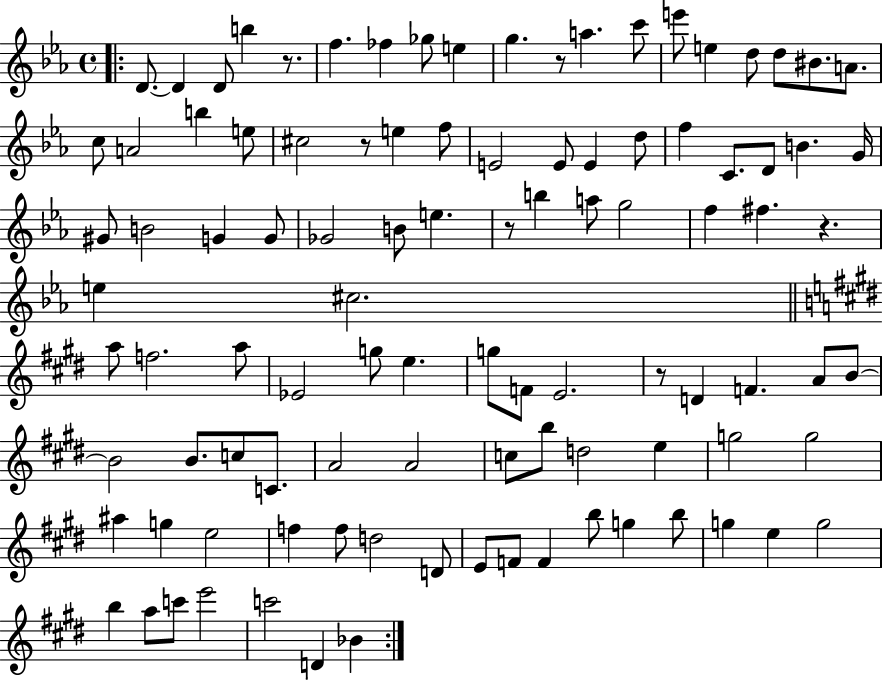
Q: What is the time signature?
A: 4/4